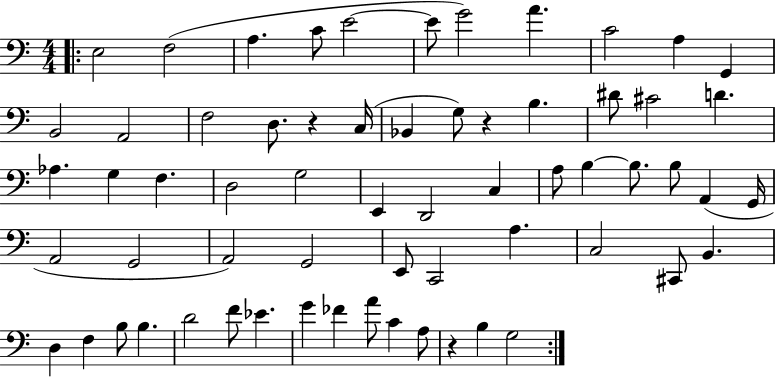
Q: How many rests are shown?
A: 3